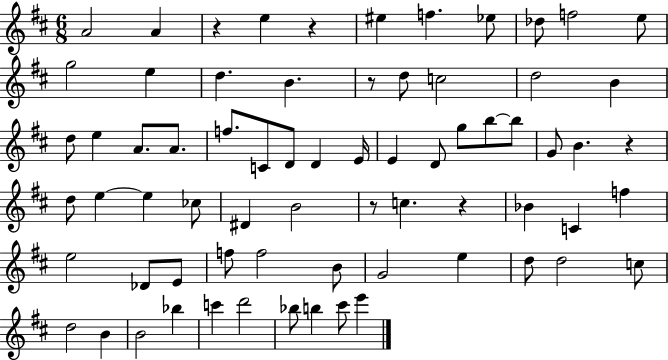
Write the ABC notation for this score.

X:1
T:
M:6/8
L:1/8
K:D
A4 A2 | z2 e2 z2 | ^e2 =f3 _e | _d =f4 e |
g4 e2 | d3 B3 | z d =c4 | d4 B2 |
d e2 A3/2 A3/2 | =f3/2 =C D D2 E/2 | E2 D g b- b | G B3 z2 |
d e2- e2 _c | ^D2 B4 | z =c3 z2 | _B2 =C2 =f2 |
e4 _D E | =f =f4 B | G4 e2 | d d4 =c |
d4 B2 | B4 _b2 | =c'2 d'4 | _b =b2 c' e'2 |]